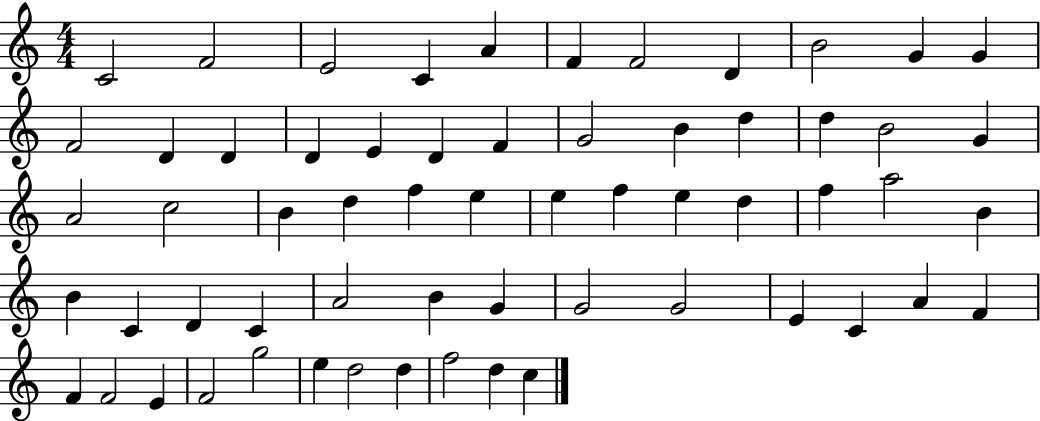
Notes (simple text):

C4/h F4/h E4/h C4/q A4/q F4/q F4/h D4/q B4/h G4/q G4/q F4/h D4/q D4/q D4/q E4/q D4/q F4/q G4/h B4/q D5/q D5/q B4/h G4/q A4/h C5/h B4/q D5/q F5/q E5/q E5/q F5/q E5/q D5/q F5/q A5/h B4/q B4/q C4/q D4/q C4/q A4/h B4/q G4/q G4/h G4/h E4/q C4/q A4/q F4/q F4/q F4/h E4/q F4/h G5/h E5/q D5/h D5/q F5/h D5/q C5/q